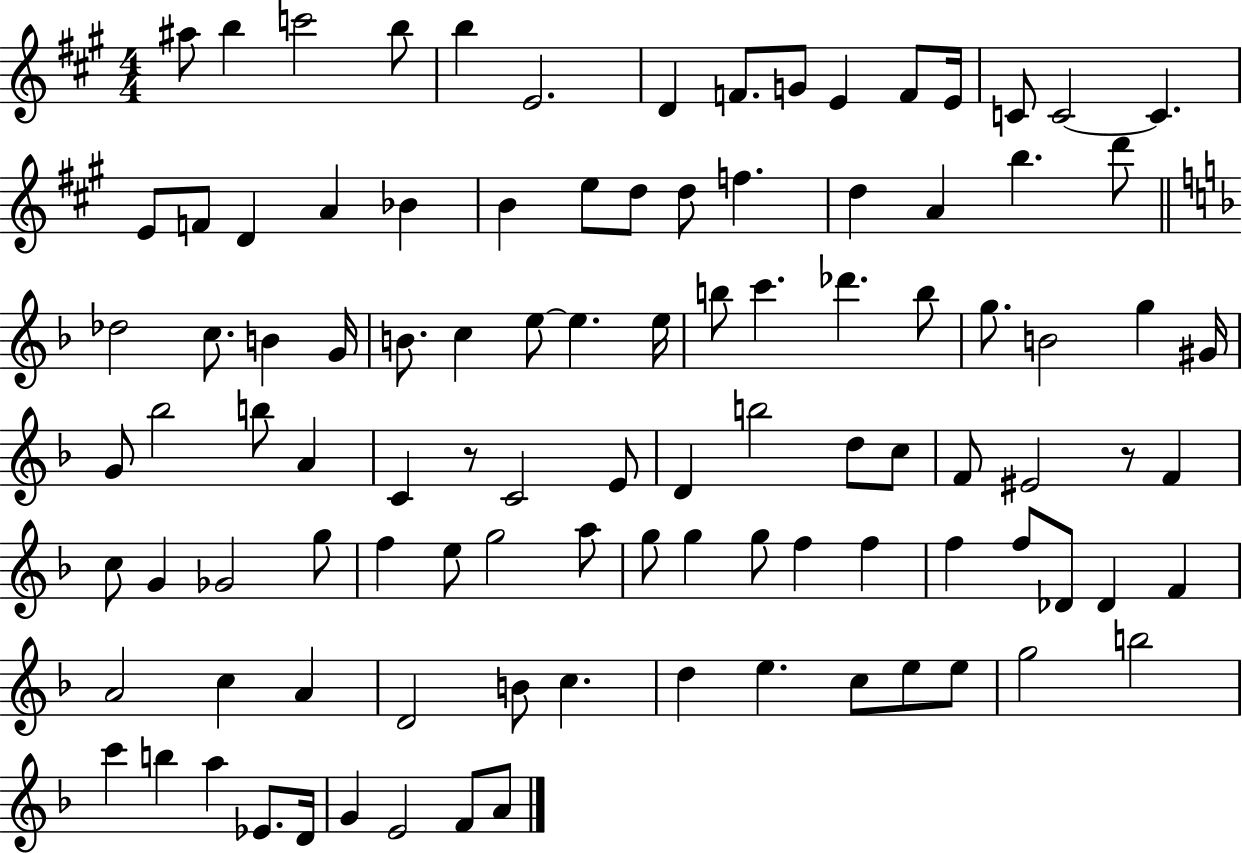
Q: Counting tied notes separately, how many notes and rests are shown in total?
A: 102